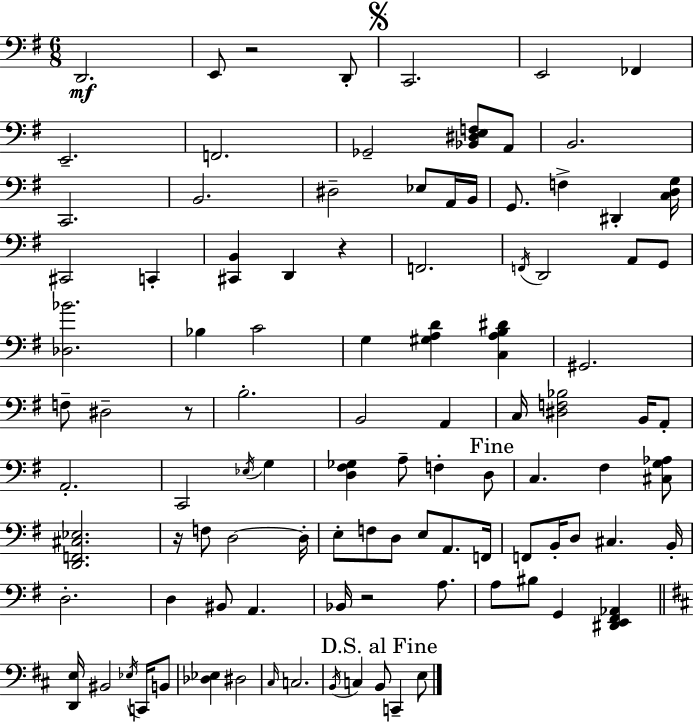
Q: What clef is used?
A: bass